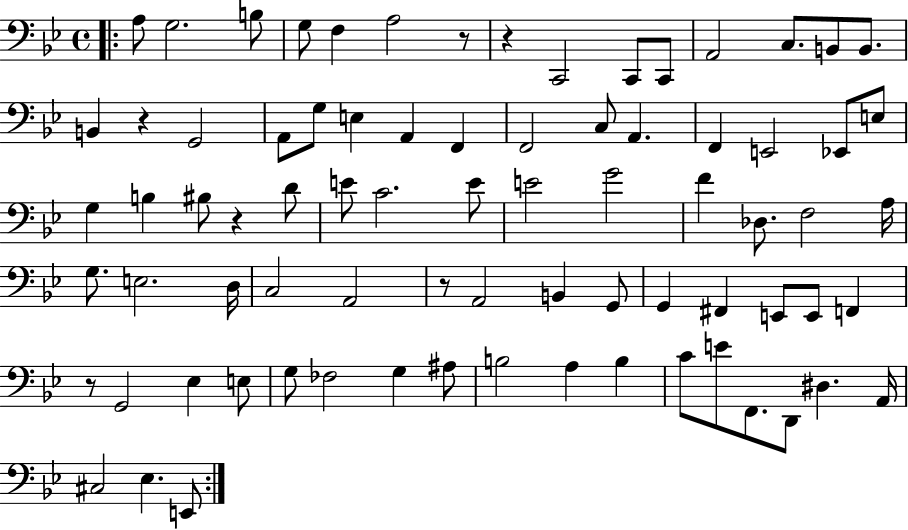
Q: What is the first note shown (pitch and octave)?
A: A3